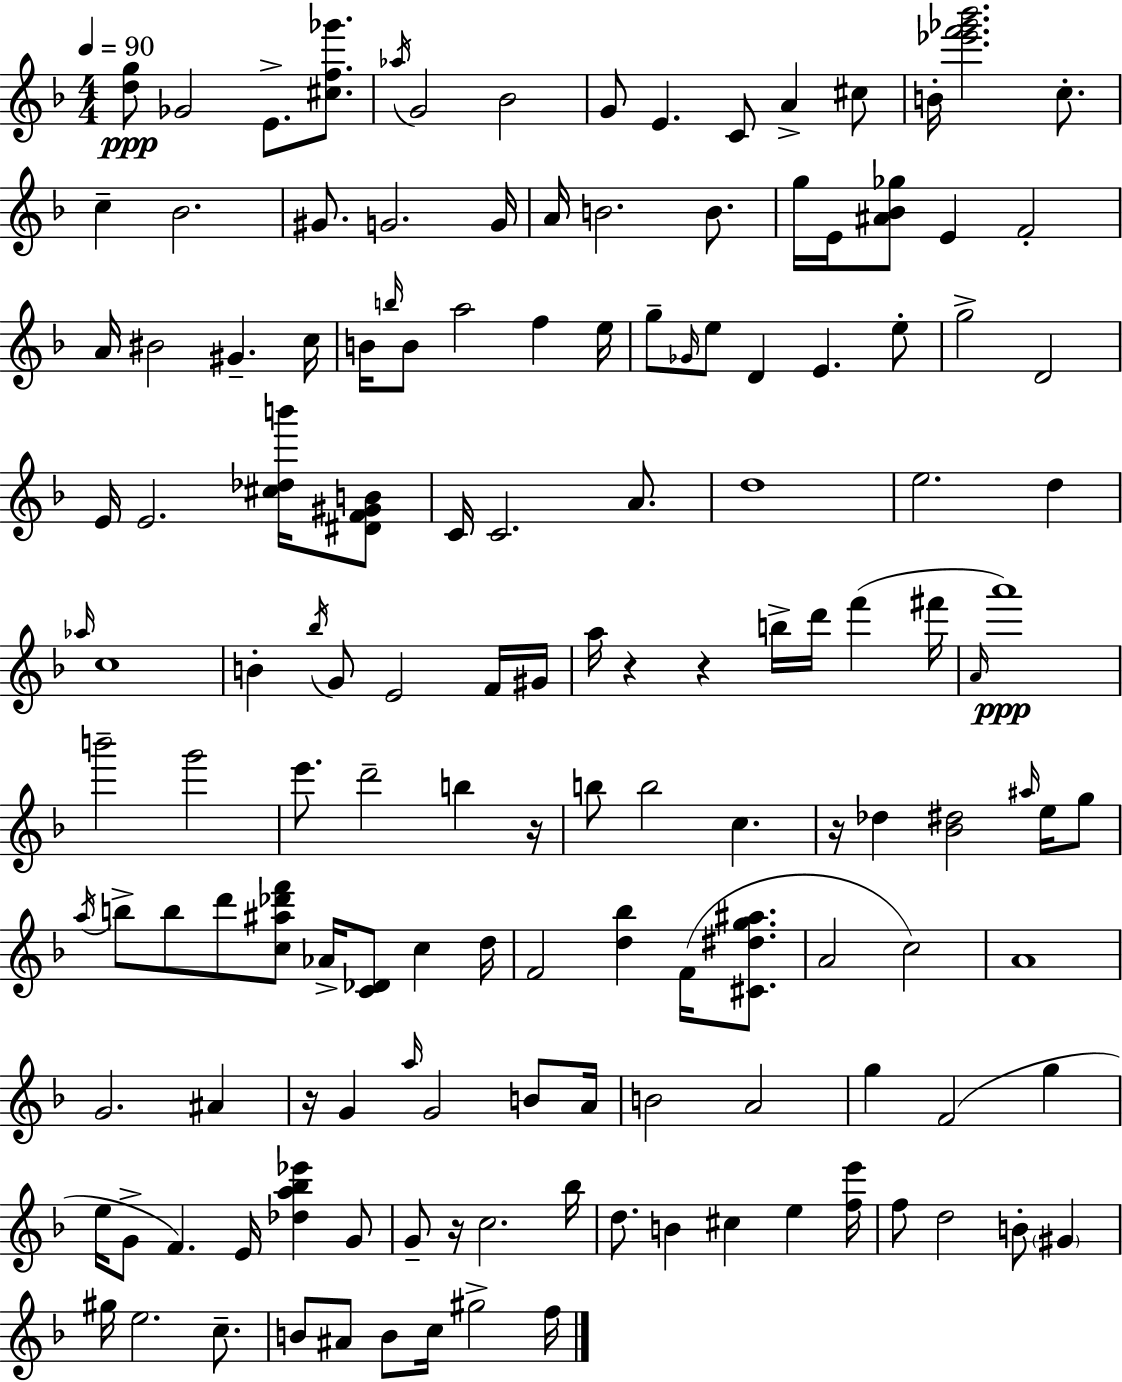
[D5,G5]/e Gb4/h E4/e. [C#5,F5,Gb6]/e. {Ab5/s} G4/h Bb4/h G4/e E4/q. C4/e A4/q C#5/e B4/s [Eb6,F6,Gb6,Bb6]/h. C5/e. C5/q Bb4/h. G#4/e. G4/h. G4/s A4/s B4/h. B4/e. G5/s E4/s [A#4,Bb4,Gb5]/e E4/q F4/h A4/s B#4/h G#4/q. C5/s B4/s {B5/s} B4/e A5/h F5/q E5/s G5/e {Gb4/s} E5/e D4/q E4/q. E5/e G5/h D4/h E4/s E4/h. [C#5,Db5,B6]/s [D#4,F4,G#4,B4]/e C4/s C4/h. A4/e. D5/w E5/h. D5/q {Ab5/s} C5/w B4/q {Bb5/s} G4/e E4/h F4/s G#4/s A5/s R/q R/q B5/s D6/s F6/q F#6/s {A4/s} A6/w B6/h G6/h E6/e. D6/h B5/q R/s B5/e B5/h C5/q. R/s Db5/q [Bb4,D#5]/h {A#5/s} E5/s G5/e {A5/s} B5/e B5/e D6/e [C5,A#5,Db6,F6]/e Ab4/s [C4,Db4]/e C5/q D5/s F4/h [D5,Bb5]/q F4/s [C#4,D#5,G5,A#5]/e. A4/h C5/h A4/w G4/h. A#4/q R/s G4/q {A5/s} G4/h B4/e A4/s B4/h A4/h G5/q F4/h G5/q E5/s G4/e F4/q. E4/s [Db5,A5,Bb5,Eb6]/q G4/e G4/e R/s C5/h. Bb5/s D5/e. B4/q C#5/q E5/q [F5,E6]/s F5/e D5/h B4/e G#4/q G#5/s E5/h. C5/e. B4/e A#4/e B4/e C5/s G#5/h F5/s